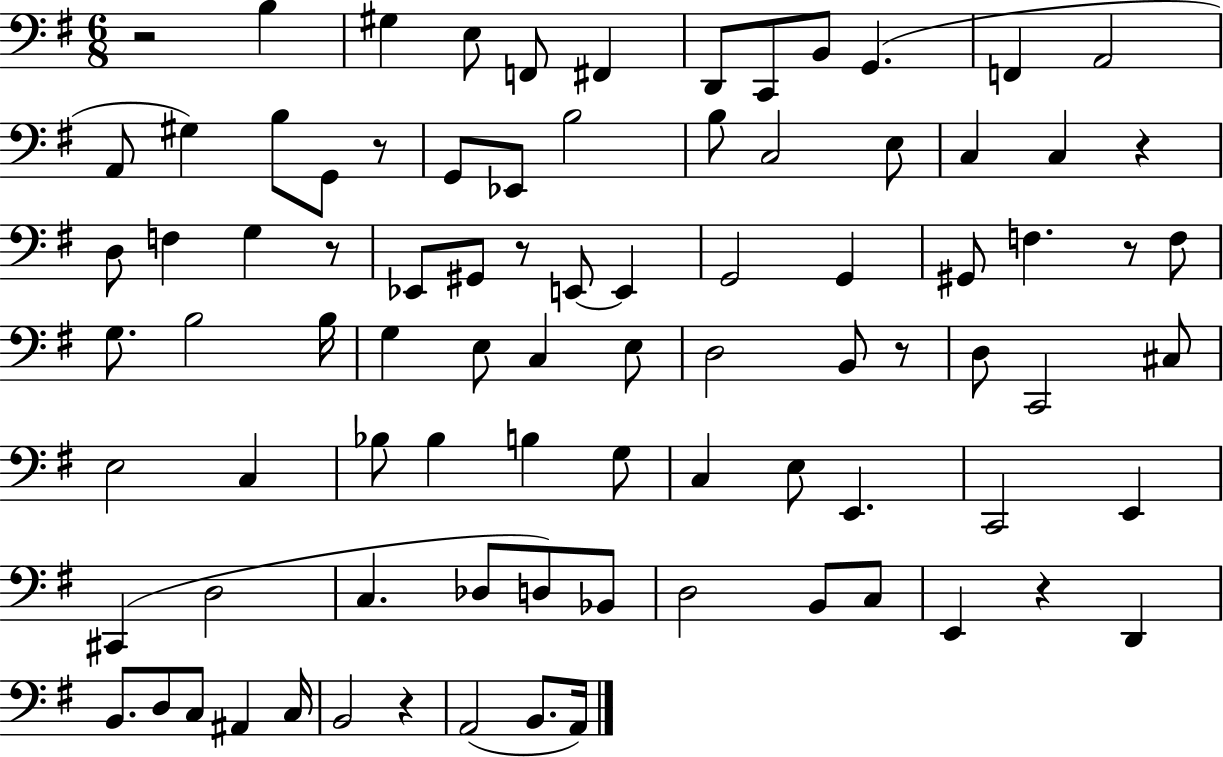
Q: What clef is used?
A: bass